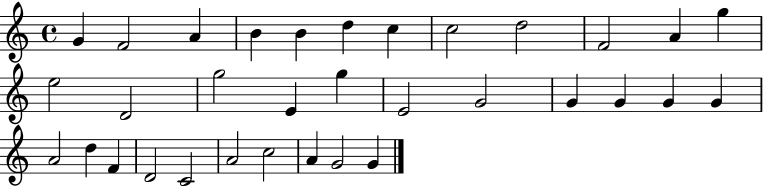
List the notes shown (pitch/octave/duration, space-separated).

G4/q F4/h A4/q B4/q B4/q D5/q C5/q C5/h D5/h F4/h A4/q G5/q E5/h D4/h G5/h E4/q G5/q E4/h G4/h G4/q G4/q G4/q G4/q A4/h D5/q F4/q D4/h C4/h A4/h C5/h A4/q G4/h G4/q